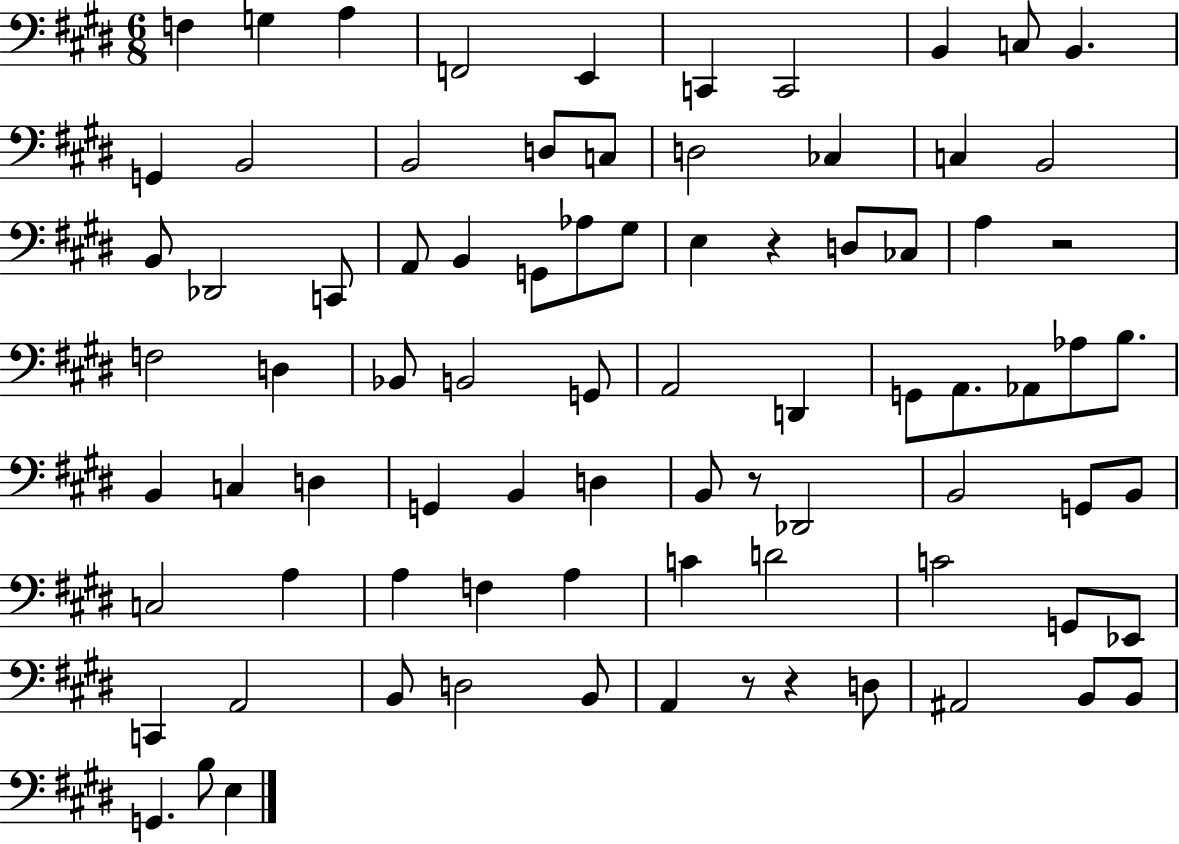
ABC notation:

X:1
T:
M:6/8
L:1/8
K:E clef=bass
=F,2 =G,2 A,2 | =F,,4 E,,2 | =C,,2 =C,,4 | B,,2 =C, B,,3 |
=G,,2 B,,4 | B,,4 =D, =C, | =D,4 _C,2 | =C,2 B,,4 |
B,, _D,,4 =C,, | A,, B,,2 =G,, _A, ^G, | E,2 z2 =D, _C, | A,2 z4 |
=F,4 =D,2 | _B,, =B,,4 =G,, | A,,4 =D,,2 | =G,, A,,3/2 _A,, _A, B,3/2 |
B,,2 =C,2 =D,2 | =G,,2 B,,2 =D,2 | B,, z _D,,4 | B,,4 =G,, B,, |
=C,4 A,2 | A,2 =F,2 A,2 | =C2 =D4 | =C4 =G,, _E,, |
=C,,2 A,,4 | B,, =D,4 B,, | A,,2 z z2 =D, | ^A,,4 B,, B,, |
=G,,3 B, E,2 |]